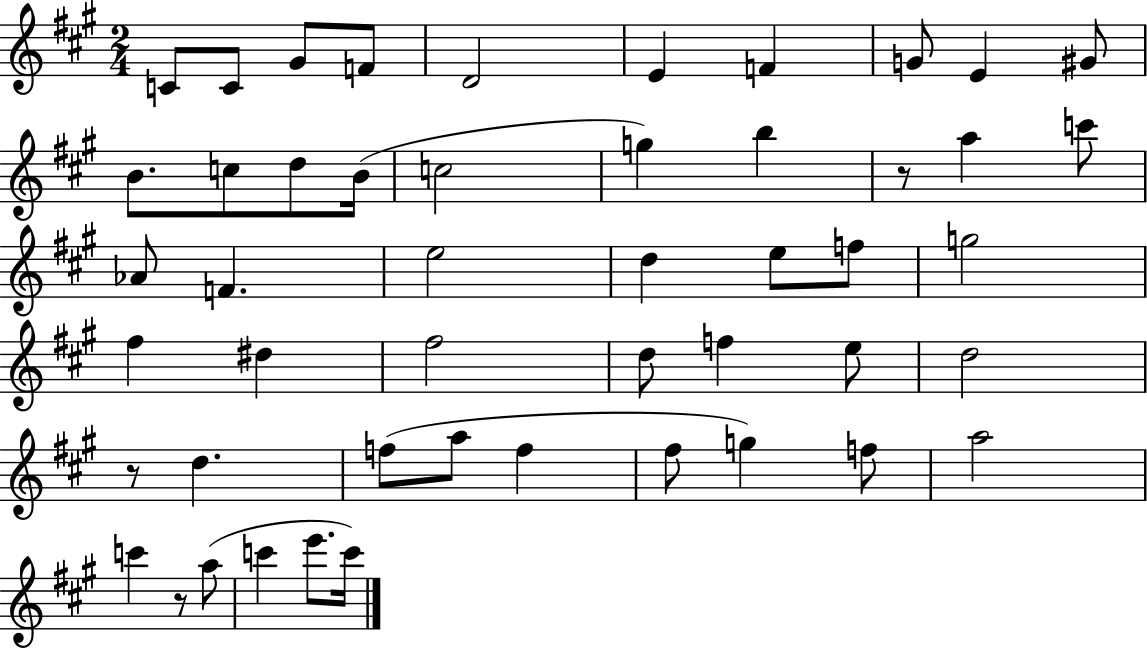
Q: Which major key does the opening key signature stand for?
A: A major